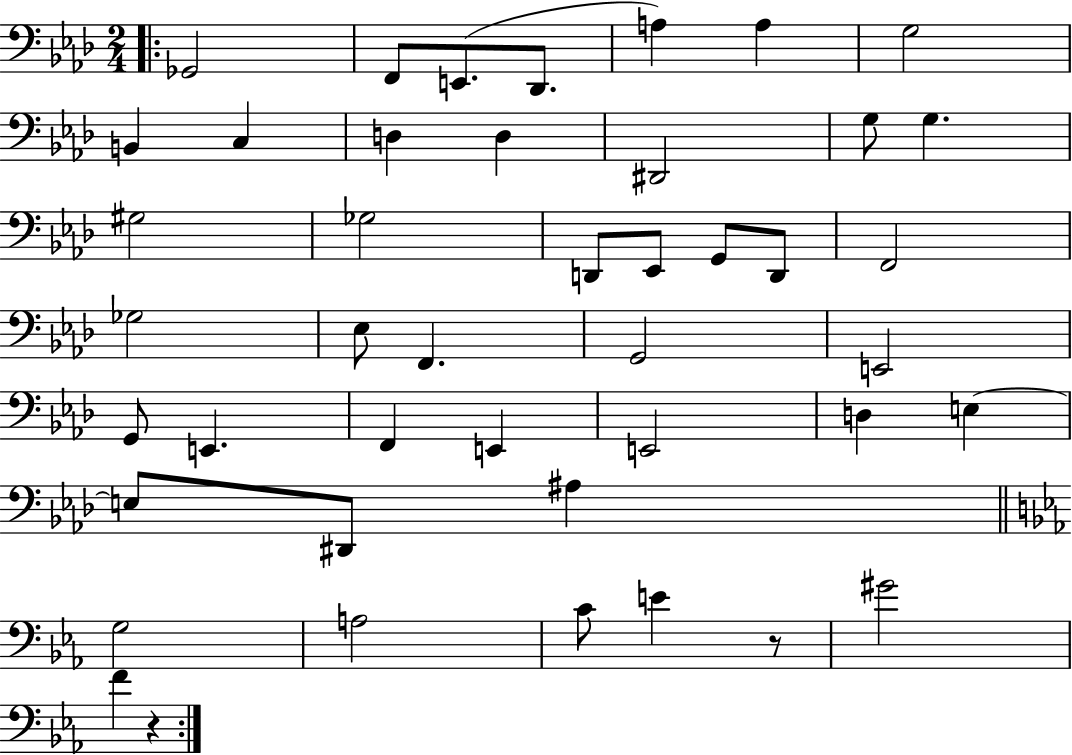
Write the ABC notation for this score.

X:1
T:
M:2/4
L:1/8
K:Ab clef=bass
|: _G,,4 | F,, (=E,,3/2 D,,3/2 | =A,2) =A,2 | G,4 |
=B,,2 C,2 | =D,2 =D,2 | ^D,,4 | G, G,3 |
^G,4 | _G,4 | =D,, E,, G,, =D,, | F,,4 |
_G,4 | E, F,,3 | G,,4 | =E,,4 |
G,, =E,,3 | F,,2 =E,,2 | =E,,4 | =D,2 =E,2- |
=E, ^D,, ^A,2 ||
K:Eb clef=bass
G,4 | =A,4 | C =E2 z | ^G4 |
F2 z2 :|